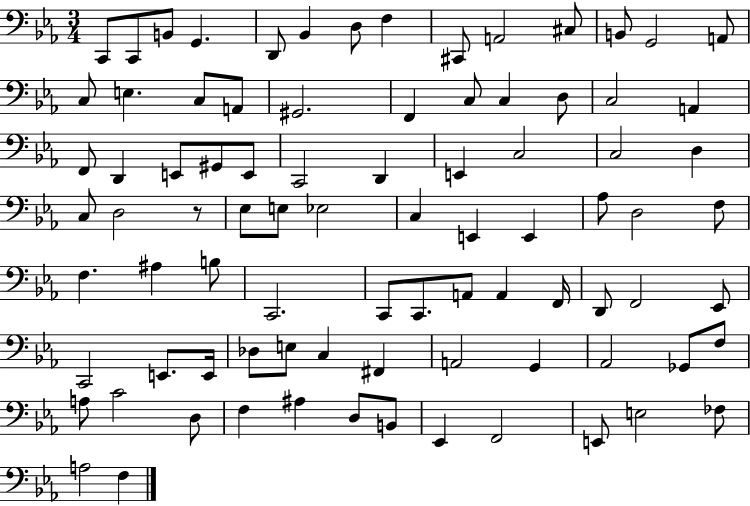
{
  \clef bass
  \numericTimeSignature
  \time 3/4
  \key ees \major
  c,8 c,8 b,8 g,4. | d,8 bes,4 d8 f4 | cis,8 a,2 cis8 | b,8 g,2 a,8 | \break c8 e4. c8 a,8 | gis,2. | f,4 c8 c4 d8 | c2 a,4 | \break f,8 d,4 e,8 gis,8 e,8 | c,2 d,4 | e,4 c2 | c2 d4 | \break c8 d2 r8 | ees8 e8 ees2 | c4 e,4 e,4 | aes8 d2 f8 | \break f4. ais4 b8 | c,2. | c,8 c,8. a,8 a,4 f,16 | d,8 f,2 ees,8 | \break c,2 e,8. e,16 | des8 e8 c4 fis,4 | a,2 g,4 | aes,2 ges,8 f8 | \break a8 c'2 d8 | f4 ais4 d8 b,8 | ees,4 f,2 | e,8 e2 fes8 | \break a2 f4 | \bar "|."
}